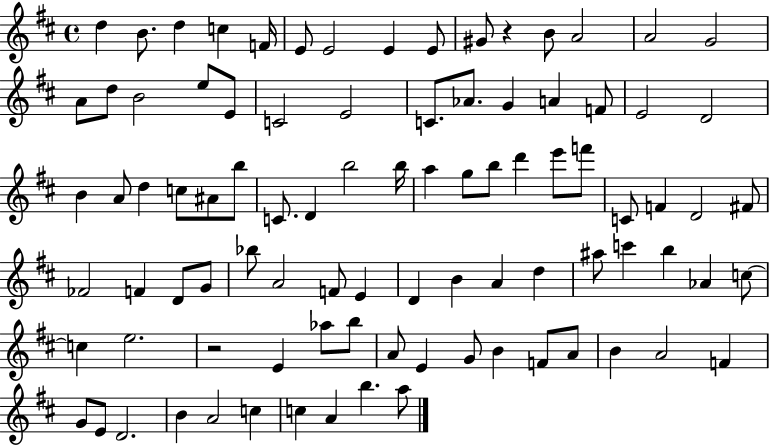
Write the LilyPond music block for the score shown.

{
  \clef treble
  \time 4/4
  \defaultTimeSignature
  \key d \major
  d''4 b'8. d''4 c''4 f'16 | e'8 e'2 e'4 e'8 | gis'8 r4 b'8 a'2 | a'2 g'2 | \break a'8 d''8 b'2 e''8 e'8 | c'2 e'2 | c'8. aes'8. g'4 a'4 f'8 | e'2 d'2 | \break b'4 a'8 d''4 c''8 ais'8 b''8 | c'8. d'4 b''2 b''16 | a''4 g''8 b''8 d'''4 e'''8 f'''8 | c'8 f'4 d'2 fis'8 | \break fes'2 f'4 d'8 g'8 | bes''8 a'2 f'8 e'4 | d'4 b'4 a'4 d''4 | ais''8 c'''4 b''4 aes'4 c''8~ | \break c''4 e''2. | r2 e'4 aes''8 b''8 | a'8 e'4 g'8 b'4 f'8 a'8 | b'4 a'2 f'4 | \break g'8 e'8 d'2. | b'4 a'2 c''4 | c''4 a'4 b''4. a''8 | \bar "|."
}